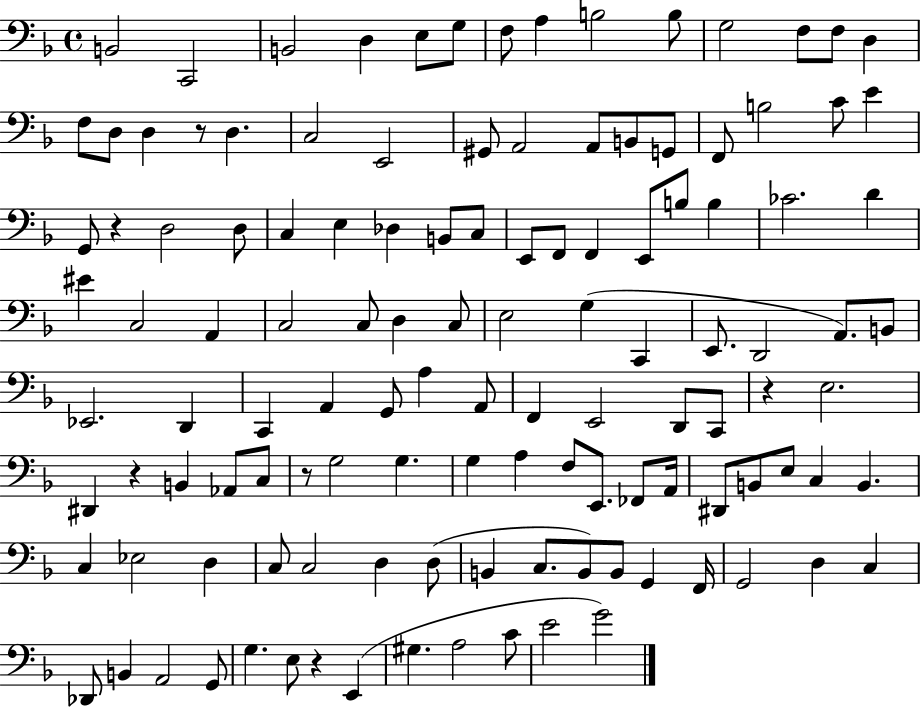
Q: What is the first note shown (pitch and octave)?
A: B2